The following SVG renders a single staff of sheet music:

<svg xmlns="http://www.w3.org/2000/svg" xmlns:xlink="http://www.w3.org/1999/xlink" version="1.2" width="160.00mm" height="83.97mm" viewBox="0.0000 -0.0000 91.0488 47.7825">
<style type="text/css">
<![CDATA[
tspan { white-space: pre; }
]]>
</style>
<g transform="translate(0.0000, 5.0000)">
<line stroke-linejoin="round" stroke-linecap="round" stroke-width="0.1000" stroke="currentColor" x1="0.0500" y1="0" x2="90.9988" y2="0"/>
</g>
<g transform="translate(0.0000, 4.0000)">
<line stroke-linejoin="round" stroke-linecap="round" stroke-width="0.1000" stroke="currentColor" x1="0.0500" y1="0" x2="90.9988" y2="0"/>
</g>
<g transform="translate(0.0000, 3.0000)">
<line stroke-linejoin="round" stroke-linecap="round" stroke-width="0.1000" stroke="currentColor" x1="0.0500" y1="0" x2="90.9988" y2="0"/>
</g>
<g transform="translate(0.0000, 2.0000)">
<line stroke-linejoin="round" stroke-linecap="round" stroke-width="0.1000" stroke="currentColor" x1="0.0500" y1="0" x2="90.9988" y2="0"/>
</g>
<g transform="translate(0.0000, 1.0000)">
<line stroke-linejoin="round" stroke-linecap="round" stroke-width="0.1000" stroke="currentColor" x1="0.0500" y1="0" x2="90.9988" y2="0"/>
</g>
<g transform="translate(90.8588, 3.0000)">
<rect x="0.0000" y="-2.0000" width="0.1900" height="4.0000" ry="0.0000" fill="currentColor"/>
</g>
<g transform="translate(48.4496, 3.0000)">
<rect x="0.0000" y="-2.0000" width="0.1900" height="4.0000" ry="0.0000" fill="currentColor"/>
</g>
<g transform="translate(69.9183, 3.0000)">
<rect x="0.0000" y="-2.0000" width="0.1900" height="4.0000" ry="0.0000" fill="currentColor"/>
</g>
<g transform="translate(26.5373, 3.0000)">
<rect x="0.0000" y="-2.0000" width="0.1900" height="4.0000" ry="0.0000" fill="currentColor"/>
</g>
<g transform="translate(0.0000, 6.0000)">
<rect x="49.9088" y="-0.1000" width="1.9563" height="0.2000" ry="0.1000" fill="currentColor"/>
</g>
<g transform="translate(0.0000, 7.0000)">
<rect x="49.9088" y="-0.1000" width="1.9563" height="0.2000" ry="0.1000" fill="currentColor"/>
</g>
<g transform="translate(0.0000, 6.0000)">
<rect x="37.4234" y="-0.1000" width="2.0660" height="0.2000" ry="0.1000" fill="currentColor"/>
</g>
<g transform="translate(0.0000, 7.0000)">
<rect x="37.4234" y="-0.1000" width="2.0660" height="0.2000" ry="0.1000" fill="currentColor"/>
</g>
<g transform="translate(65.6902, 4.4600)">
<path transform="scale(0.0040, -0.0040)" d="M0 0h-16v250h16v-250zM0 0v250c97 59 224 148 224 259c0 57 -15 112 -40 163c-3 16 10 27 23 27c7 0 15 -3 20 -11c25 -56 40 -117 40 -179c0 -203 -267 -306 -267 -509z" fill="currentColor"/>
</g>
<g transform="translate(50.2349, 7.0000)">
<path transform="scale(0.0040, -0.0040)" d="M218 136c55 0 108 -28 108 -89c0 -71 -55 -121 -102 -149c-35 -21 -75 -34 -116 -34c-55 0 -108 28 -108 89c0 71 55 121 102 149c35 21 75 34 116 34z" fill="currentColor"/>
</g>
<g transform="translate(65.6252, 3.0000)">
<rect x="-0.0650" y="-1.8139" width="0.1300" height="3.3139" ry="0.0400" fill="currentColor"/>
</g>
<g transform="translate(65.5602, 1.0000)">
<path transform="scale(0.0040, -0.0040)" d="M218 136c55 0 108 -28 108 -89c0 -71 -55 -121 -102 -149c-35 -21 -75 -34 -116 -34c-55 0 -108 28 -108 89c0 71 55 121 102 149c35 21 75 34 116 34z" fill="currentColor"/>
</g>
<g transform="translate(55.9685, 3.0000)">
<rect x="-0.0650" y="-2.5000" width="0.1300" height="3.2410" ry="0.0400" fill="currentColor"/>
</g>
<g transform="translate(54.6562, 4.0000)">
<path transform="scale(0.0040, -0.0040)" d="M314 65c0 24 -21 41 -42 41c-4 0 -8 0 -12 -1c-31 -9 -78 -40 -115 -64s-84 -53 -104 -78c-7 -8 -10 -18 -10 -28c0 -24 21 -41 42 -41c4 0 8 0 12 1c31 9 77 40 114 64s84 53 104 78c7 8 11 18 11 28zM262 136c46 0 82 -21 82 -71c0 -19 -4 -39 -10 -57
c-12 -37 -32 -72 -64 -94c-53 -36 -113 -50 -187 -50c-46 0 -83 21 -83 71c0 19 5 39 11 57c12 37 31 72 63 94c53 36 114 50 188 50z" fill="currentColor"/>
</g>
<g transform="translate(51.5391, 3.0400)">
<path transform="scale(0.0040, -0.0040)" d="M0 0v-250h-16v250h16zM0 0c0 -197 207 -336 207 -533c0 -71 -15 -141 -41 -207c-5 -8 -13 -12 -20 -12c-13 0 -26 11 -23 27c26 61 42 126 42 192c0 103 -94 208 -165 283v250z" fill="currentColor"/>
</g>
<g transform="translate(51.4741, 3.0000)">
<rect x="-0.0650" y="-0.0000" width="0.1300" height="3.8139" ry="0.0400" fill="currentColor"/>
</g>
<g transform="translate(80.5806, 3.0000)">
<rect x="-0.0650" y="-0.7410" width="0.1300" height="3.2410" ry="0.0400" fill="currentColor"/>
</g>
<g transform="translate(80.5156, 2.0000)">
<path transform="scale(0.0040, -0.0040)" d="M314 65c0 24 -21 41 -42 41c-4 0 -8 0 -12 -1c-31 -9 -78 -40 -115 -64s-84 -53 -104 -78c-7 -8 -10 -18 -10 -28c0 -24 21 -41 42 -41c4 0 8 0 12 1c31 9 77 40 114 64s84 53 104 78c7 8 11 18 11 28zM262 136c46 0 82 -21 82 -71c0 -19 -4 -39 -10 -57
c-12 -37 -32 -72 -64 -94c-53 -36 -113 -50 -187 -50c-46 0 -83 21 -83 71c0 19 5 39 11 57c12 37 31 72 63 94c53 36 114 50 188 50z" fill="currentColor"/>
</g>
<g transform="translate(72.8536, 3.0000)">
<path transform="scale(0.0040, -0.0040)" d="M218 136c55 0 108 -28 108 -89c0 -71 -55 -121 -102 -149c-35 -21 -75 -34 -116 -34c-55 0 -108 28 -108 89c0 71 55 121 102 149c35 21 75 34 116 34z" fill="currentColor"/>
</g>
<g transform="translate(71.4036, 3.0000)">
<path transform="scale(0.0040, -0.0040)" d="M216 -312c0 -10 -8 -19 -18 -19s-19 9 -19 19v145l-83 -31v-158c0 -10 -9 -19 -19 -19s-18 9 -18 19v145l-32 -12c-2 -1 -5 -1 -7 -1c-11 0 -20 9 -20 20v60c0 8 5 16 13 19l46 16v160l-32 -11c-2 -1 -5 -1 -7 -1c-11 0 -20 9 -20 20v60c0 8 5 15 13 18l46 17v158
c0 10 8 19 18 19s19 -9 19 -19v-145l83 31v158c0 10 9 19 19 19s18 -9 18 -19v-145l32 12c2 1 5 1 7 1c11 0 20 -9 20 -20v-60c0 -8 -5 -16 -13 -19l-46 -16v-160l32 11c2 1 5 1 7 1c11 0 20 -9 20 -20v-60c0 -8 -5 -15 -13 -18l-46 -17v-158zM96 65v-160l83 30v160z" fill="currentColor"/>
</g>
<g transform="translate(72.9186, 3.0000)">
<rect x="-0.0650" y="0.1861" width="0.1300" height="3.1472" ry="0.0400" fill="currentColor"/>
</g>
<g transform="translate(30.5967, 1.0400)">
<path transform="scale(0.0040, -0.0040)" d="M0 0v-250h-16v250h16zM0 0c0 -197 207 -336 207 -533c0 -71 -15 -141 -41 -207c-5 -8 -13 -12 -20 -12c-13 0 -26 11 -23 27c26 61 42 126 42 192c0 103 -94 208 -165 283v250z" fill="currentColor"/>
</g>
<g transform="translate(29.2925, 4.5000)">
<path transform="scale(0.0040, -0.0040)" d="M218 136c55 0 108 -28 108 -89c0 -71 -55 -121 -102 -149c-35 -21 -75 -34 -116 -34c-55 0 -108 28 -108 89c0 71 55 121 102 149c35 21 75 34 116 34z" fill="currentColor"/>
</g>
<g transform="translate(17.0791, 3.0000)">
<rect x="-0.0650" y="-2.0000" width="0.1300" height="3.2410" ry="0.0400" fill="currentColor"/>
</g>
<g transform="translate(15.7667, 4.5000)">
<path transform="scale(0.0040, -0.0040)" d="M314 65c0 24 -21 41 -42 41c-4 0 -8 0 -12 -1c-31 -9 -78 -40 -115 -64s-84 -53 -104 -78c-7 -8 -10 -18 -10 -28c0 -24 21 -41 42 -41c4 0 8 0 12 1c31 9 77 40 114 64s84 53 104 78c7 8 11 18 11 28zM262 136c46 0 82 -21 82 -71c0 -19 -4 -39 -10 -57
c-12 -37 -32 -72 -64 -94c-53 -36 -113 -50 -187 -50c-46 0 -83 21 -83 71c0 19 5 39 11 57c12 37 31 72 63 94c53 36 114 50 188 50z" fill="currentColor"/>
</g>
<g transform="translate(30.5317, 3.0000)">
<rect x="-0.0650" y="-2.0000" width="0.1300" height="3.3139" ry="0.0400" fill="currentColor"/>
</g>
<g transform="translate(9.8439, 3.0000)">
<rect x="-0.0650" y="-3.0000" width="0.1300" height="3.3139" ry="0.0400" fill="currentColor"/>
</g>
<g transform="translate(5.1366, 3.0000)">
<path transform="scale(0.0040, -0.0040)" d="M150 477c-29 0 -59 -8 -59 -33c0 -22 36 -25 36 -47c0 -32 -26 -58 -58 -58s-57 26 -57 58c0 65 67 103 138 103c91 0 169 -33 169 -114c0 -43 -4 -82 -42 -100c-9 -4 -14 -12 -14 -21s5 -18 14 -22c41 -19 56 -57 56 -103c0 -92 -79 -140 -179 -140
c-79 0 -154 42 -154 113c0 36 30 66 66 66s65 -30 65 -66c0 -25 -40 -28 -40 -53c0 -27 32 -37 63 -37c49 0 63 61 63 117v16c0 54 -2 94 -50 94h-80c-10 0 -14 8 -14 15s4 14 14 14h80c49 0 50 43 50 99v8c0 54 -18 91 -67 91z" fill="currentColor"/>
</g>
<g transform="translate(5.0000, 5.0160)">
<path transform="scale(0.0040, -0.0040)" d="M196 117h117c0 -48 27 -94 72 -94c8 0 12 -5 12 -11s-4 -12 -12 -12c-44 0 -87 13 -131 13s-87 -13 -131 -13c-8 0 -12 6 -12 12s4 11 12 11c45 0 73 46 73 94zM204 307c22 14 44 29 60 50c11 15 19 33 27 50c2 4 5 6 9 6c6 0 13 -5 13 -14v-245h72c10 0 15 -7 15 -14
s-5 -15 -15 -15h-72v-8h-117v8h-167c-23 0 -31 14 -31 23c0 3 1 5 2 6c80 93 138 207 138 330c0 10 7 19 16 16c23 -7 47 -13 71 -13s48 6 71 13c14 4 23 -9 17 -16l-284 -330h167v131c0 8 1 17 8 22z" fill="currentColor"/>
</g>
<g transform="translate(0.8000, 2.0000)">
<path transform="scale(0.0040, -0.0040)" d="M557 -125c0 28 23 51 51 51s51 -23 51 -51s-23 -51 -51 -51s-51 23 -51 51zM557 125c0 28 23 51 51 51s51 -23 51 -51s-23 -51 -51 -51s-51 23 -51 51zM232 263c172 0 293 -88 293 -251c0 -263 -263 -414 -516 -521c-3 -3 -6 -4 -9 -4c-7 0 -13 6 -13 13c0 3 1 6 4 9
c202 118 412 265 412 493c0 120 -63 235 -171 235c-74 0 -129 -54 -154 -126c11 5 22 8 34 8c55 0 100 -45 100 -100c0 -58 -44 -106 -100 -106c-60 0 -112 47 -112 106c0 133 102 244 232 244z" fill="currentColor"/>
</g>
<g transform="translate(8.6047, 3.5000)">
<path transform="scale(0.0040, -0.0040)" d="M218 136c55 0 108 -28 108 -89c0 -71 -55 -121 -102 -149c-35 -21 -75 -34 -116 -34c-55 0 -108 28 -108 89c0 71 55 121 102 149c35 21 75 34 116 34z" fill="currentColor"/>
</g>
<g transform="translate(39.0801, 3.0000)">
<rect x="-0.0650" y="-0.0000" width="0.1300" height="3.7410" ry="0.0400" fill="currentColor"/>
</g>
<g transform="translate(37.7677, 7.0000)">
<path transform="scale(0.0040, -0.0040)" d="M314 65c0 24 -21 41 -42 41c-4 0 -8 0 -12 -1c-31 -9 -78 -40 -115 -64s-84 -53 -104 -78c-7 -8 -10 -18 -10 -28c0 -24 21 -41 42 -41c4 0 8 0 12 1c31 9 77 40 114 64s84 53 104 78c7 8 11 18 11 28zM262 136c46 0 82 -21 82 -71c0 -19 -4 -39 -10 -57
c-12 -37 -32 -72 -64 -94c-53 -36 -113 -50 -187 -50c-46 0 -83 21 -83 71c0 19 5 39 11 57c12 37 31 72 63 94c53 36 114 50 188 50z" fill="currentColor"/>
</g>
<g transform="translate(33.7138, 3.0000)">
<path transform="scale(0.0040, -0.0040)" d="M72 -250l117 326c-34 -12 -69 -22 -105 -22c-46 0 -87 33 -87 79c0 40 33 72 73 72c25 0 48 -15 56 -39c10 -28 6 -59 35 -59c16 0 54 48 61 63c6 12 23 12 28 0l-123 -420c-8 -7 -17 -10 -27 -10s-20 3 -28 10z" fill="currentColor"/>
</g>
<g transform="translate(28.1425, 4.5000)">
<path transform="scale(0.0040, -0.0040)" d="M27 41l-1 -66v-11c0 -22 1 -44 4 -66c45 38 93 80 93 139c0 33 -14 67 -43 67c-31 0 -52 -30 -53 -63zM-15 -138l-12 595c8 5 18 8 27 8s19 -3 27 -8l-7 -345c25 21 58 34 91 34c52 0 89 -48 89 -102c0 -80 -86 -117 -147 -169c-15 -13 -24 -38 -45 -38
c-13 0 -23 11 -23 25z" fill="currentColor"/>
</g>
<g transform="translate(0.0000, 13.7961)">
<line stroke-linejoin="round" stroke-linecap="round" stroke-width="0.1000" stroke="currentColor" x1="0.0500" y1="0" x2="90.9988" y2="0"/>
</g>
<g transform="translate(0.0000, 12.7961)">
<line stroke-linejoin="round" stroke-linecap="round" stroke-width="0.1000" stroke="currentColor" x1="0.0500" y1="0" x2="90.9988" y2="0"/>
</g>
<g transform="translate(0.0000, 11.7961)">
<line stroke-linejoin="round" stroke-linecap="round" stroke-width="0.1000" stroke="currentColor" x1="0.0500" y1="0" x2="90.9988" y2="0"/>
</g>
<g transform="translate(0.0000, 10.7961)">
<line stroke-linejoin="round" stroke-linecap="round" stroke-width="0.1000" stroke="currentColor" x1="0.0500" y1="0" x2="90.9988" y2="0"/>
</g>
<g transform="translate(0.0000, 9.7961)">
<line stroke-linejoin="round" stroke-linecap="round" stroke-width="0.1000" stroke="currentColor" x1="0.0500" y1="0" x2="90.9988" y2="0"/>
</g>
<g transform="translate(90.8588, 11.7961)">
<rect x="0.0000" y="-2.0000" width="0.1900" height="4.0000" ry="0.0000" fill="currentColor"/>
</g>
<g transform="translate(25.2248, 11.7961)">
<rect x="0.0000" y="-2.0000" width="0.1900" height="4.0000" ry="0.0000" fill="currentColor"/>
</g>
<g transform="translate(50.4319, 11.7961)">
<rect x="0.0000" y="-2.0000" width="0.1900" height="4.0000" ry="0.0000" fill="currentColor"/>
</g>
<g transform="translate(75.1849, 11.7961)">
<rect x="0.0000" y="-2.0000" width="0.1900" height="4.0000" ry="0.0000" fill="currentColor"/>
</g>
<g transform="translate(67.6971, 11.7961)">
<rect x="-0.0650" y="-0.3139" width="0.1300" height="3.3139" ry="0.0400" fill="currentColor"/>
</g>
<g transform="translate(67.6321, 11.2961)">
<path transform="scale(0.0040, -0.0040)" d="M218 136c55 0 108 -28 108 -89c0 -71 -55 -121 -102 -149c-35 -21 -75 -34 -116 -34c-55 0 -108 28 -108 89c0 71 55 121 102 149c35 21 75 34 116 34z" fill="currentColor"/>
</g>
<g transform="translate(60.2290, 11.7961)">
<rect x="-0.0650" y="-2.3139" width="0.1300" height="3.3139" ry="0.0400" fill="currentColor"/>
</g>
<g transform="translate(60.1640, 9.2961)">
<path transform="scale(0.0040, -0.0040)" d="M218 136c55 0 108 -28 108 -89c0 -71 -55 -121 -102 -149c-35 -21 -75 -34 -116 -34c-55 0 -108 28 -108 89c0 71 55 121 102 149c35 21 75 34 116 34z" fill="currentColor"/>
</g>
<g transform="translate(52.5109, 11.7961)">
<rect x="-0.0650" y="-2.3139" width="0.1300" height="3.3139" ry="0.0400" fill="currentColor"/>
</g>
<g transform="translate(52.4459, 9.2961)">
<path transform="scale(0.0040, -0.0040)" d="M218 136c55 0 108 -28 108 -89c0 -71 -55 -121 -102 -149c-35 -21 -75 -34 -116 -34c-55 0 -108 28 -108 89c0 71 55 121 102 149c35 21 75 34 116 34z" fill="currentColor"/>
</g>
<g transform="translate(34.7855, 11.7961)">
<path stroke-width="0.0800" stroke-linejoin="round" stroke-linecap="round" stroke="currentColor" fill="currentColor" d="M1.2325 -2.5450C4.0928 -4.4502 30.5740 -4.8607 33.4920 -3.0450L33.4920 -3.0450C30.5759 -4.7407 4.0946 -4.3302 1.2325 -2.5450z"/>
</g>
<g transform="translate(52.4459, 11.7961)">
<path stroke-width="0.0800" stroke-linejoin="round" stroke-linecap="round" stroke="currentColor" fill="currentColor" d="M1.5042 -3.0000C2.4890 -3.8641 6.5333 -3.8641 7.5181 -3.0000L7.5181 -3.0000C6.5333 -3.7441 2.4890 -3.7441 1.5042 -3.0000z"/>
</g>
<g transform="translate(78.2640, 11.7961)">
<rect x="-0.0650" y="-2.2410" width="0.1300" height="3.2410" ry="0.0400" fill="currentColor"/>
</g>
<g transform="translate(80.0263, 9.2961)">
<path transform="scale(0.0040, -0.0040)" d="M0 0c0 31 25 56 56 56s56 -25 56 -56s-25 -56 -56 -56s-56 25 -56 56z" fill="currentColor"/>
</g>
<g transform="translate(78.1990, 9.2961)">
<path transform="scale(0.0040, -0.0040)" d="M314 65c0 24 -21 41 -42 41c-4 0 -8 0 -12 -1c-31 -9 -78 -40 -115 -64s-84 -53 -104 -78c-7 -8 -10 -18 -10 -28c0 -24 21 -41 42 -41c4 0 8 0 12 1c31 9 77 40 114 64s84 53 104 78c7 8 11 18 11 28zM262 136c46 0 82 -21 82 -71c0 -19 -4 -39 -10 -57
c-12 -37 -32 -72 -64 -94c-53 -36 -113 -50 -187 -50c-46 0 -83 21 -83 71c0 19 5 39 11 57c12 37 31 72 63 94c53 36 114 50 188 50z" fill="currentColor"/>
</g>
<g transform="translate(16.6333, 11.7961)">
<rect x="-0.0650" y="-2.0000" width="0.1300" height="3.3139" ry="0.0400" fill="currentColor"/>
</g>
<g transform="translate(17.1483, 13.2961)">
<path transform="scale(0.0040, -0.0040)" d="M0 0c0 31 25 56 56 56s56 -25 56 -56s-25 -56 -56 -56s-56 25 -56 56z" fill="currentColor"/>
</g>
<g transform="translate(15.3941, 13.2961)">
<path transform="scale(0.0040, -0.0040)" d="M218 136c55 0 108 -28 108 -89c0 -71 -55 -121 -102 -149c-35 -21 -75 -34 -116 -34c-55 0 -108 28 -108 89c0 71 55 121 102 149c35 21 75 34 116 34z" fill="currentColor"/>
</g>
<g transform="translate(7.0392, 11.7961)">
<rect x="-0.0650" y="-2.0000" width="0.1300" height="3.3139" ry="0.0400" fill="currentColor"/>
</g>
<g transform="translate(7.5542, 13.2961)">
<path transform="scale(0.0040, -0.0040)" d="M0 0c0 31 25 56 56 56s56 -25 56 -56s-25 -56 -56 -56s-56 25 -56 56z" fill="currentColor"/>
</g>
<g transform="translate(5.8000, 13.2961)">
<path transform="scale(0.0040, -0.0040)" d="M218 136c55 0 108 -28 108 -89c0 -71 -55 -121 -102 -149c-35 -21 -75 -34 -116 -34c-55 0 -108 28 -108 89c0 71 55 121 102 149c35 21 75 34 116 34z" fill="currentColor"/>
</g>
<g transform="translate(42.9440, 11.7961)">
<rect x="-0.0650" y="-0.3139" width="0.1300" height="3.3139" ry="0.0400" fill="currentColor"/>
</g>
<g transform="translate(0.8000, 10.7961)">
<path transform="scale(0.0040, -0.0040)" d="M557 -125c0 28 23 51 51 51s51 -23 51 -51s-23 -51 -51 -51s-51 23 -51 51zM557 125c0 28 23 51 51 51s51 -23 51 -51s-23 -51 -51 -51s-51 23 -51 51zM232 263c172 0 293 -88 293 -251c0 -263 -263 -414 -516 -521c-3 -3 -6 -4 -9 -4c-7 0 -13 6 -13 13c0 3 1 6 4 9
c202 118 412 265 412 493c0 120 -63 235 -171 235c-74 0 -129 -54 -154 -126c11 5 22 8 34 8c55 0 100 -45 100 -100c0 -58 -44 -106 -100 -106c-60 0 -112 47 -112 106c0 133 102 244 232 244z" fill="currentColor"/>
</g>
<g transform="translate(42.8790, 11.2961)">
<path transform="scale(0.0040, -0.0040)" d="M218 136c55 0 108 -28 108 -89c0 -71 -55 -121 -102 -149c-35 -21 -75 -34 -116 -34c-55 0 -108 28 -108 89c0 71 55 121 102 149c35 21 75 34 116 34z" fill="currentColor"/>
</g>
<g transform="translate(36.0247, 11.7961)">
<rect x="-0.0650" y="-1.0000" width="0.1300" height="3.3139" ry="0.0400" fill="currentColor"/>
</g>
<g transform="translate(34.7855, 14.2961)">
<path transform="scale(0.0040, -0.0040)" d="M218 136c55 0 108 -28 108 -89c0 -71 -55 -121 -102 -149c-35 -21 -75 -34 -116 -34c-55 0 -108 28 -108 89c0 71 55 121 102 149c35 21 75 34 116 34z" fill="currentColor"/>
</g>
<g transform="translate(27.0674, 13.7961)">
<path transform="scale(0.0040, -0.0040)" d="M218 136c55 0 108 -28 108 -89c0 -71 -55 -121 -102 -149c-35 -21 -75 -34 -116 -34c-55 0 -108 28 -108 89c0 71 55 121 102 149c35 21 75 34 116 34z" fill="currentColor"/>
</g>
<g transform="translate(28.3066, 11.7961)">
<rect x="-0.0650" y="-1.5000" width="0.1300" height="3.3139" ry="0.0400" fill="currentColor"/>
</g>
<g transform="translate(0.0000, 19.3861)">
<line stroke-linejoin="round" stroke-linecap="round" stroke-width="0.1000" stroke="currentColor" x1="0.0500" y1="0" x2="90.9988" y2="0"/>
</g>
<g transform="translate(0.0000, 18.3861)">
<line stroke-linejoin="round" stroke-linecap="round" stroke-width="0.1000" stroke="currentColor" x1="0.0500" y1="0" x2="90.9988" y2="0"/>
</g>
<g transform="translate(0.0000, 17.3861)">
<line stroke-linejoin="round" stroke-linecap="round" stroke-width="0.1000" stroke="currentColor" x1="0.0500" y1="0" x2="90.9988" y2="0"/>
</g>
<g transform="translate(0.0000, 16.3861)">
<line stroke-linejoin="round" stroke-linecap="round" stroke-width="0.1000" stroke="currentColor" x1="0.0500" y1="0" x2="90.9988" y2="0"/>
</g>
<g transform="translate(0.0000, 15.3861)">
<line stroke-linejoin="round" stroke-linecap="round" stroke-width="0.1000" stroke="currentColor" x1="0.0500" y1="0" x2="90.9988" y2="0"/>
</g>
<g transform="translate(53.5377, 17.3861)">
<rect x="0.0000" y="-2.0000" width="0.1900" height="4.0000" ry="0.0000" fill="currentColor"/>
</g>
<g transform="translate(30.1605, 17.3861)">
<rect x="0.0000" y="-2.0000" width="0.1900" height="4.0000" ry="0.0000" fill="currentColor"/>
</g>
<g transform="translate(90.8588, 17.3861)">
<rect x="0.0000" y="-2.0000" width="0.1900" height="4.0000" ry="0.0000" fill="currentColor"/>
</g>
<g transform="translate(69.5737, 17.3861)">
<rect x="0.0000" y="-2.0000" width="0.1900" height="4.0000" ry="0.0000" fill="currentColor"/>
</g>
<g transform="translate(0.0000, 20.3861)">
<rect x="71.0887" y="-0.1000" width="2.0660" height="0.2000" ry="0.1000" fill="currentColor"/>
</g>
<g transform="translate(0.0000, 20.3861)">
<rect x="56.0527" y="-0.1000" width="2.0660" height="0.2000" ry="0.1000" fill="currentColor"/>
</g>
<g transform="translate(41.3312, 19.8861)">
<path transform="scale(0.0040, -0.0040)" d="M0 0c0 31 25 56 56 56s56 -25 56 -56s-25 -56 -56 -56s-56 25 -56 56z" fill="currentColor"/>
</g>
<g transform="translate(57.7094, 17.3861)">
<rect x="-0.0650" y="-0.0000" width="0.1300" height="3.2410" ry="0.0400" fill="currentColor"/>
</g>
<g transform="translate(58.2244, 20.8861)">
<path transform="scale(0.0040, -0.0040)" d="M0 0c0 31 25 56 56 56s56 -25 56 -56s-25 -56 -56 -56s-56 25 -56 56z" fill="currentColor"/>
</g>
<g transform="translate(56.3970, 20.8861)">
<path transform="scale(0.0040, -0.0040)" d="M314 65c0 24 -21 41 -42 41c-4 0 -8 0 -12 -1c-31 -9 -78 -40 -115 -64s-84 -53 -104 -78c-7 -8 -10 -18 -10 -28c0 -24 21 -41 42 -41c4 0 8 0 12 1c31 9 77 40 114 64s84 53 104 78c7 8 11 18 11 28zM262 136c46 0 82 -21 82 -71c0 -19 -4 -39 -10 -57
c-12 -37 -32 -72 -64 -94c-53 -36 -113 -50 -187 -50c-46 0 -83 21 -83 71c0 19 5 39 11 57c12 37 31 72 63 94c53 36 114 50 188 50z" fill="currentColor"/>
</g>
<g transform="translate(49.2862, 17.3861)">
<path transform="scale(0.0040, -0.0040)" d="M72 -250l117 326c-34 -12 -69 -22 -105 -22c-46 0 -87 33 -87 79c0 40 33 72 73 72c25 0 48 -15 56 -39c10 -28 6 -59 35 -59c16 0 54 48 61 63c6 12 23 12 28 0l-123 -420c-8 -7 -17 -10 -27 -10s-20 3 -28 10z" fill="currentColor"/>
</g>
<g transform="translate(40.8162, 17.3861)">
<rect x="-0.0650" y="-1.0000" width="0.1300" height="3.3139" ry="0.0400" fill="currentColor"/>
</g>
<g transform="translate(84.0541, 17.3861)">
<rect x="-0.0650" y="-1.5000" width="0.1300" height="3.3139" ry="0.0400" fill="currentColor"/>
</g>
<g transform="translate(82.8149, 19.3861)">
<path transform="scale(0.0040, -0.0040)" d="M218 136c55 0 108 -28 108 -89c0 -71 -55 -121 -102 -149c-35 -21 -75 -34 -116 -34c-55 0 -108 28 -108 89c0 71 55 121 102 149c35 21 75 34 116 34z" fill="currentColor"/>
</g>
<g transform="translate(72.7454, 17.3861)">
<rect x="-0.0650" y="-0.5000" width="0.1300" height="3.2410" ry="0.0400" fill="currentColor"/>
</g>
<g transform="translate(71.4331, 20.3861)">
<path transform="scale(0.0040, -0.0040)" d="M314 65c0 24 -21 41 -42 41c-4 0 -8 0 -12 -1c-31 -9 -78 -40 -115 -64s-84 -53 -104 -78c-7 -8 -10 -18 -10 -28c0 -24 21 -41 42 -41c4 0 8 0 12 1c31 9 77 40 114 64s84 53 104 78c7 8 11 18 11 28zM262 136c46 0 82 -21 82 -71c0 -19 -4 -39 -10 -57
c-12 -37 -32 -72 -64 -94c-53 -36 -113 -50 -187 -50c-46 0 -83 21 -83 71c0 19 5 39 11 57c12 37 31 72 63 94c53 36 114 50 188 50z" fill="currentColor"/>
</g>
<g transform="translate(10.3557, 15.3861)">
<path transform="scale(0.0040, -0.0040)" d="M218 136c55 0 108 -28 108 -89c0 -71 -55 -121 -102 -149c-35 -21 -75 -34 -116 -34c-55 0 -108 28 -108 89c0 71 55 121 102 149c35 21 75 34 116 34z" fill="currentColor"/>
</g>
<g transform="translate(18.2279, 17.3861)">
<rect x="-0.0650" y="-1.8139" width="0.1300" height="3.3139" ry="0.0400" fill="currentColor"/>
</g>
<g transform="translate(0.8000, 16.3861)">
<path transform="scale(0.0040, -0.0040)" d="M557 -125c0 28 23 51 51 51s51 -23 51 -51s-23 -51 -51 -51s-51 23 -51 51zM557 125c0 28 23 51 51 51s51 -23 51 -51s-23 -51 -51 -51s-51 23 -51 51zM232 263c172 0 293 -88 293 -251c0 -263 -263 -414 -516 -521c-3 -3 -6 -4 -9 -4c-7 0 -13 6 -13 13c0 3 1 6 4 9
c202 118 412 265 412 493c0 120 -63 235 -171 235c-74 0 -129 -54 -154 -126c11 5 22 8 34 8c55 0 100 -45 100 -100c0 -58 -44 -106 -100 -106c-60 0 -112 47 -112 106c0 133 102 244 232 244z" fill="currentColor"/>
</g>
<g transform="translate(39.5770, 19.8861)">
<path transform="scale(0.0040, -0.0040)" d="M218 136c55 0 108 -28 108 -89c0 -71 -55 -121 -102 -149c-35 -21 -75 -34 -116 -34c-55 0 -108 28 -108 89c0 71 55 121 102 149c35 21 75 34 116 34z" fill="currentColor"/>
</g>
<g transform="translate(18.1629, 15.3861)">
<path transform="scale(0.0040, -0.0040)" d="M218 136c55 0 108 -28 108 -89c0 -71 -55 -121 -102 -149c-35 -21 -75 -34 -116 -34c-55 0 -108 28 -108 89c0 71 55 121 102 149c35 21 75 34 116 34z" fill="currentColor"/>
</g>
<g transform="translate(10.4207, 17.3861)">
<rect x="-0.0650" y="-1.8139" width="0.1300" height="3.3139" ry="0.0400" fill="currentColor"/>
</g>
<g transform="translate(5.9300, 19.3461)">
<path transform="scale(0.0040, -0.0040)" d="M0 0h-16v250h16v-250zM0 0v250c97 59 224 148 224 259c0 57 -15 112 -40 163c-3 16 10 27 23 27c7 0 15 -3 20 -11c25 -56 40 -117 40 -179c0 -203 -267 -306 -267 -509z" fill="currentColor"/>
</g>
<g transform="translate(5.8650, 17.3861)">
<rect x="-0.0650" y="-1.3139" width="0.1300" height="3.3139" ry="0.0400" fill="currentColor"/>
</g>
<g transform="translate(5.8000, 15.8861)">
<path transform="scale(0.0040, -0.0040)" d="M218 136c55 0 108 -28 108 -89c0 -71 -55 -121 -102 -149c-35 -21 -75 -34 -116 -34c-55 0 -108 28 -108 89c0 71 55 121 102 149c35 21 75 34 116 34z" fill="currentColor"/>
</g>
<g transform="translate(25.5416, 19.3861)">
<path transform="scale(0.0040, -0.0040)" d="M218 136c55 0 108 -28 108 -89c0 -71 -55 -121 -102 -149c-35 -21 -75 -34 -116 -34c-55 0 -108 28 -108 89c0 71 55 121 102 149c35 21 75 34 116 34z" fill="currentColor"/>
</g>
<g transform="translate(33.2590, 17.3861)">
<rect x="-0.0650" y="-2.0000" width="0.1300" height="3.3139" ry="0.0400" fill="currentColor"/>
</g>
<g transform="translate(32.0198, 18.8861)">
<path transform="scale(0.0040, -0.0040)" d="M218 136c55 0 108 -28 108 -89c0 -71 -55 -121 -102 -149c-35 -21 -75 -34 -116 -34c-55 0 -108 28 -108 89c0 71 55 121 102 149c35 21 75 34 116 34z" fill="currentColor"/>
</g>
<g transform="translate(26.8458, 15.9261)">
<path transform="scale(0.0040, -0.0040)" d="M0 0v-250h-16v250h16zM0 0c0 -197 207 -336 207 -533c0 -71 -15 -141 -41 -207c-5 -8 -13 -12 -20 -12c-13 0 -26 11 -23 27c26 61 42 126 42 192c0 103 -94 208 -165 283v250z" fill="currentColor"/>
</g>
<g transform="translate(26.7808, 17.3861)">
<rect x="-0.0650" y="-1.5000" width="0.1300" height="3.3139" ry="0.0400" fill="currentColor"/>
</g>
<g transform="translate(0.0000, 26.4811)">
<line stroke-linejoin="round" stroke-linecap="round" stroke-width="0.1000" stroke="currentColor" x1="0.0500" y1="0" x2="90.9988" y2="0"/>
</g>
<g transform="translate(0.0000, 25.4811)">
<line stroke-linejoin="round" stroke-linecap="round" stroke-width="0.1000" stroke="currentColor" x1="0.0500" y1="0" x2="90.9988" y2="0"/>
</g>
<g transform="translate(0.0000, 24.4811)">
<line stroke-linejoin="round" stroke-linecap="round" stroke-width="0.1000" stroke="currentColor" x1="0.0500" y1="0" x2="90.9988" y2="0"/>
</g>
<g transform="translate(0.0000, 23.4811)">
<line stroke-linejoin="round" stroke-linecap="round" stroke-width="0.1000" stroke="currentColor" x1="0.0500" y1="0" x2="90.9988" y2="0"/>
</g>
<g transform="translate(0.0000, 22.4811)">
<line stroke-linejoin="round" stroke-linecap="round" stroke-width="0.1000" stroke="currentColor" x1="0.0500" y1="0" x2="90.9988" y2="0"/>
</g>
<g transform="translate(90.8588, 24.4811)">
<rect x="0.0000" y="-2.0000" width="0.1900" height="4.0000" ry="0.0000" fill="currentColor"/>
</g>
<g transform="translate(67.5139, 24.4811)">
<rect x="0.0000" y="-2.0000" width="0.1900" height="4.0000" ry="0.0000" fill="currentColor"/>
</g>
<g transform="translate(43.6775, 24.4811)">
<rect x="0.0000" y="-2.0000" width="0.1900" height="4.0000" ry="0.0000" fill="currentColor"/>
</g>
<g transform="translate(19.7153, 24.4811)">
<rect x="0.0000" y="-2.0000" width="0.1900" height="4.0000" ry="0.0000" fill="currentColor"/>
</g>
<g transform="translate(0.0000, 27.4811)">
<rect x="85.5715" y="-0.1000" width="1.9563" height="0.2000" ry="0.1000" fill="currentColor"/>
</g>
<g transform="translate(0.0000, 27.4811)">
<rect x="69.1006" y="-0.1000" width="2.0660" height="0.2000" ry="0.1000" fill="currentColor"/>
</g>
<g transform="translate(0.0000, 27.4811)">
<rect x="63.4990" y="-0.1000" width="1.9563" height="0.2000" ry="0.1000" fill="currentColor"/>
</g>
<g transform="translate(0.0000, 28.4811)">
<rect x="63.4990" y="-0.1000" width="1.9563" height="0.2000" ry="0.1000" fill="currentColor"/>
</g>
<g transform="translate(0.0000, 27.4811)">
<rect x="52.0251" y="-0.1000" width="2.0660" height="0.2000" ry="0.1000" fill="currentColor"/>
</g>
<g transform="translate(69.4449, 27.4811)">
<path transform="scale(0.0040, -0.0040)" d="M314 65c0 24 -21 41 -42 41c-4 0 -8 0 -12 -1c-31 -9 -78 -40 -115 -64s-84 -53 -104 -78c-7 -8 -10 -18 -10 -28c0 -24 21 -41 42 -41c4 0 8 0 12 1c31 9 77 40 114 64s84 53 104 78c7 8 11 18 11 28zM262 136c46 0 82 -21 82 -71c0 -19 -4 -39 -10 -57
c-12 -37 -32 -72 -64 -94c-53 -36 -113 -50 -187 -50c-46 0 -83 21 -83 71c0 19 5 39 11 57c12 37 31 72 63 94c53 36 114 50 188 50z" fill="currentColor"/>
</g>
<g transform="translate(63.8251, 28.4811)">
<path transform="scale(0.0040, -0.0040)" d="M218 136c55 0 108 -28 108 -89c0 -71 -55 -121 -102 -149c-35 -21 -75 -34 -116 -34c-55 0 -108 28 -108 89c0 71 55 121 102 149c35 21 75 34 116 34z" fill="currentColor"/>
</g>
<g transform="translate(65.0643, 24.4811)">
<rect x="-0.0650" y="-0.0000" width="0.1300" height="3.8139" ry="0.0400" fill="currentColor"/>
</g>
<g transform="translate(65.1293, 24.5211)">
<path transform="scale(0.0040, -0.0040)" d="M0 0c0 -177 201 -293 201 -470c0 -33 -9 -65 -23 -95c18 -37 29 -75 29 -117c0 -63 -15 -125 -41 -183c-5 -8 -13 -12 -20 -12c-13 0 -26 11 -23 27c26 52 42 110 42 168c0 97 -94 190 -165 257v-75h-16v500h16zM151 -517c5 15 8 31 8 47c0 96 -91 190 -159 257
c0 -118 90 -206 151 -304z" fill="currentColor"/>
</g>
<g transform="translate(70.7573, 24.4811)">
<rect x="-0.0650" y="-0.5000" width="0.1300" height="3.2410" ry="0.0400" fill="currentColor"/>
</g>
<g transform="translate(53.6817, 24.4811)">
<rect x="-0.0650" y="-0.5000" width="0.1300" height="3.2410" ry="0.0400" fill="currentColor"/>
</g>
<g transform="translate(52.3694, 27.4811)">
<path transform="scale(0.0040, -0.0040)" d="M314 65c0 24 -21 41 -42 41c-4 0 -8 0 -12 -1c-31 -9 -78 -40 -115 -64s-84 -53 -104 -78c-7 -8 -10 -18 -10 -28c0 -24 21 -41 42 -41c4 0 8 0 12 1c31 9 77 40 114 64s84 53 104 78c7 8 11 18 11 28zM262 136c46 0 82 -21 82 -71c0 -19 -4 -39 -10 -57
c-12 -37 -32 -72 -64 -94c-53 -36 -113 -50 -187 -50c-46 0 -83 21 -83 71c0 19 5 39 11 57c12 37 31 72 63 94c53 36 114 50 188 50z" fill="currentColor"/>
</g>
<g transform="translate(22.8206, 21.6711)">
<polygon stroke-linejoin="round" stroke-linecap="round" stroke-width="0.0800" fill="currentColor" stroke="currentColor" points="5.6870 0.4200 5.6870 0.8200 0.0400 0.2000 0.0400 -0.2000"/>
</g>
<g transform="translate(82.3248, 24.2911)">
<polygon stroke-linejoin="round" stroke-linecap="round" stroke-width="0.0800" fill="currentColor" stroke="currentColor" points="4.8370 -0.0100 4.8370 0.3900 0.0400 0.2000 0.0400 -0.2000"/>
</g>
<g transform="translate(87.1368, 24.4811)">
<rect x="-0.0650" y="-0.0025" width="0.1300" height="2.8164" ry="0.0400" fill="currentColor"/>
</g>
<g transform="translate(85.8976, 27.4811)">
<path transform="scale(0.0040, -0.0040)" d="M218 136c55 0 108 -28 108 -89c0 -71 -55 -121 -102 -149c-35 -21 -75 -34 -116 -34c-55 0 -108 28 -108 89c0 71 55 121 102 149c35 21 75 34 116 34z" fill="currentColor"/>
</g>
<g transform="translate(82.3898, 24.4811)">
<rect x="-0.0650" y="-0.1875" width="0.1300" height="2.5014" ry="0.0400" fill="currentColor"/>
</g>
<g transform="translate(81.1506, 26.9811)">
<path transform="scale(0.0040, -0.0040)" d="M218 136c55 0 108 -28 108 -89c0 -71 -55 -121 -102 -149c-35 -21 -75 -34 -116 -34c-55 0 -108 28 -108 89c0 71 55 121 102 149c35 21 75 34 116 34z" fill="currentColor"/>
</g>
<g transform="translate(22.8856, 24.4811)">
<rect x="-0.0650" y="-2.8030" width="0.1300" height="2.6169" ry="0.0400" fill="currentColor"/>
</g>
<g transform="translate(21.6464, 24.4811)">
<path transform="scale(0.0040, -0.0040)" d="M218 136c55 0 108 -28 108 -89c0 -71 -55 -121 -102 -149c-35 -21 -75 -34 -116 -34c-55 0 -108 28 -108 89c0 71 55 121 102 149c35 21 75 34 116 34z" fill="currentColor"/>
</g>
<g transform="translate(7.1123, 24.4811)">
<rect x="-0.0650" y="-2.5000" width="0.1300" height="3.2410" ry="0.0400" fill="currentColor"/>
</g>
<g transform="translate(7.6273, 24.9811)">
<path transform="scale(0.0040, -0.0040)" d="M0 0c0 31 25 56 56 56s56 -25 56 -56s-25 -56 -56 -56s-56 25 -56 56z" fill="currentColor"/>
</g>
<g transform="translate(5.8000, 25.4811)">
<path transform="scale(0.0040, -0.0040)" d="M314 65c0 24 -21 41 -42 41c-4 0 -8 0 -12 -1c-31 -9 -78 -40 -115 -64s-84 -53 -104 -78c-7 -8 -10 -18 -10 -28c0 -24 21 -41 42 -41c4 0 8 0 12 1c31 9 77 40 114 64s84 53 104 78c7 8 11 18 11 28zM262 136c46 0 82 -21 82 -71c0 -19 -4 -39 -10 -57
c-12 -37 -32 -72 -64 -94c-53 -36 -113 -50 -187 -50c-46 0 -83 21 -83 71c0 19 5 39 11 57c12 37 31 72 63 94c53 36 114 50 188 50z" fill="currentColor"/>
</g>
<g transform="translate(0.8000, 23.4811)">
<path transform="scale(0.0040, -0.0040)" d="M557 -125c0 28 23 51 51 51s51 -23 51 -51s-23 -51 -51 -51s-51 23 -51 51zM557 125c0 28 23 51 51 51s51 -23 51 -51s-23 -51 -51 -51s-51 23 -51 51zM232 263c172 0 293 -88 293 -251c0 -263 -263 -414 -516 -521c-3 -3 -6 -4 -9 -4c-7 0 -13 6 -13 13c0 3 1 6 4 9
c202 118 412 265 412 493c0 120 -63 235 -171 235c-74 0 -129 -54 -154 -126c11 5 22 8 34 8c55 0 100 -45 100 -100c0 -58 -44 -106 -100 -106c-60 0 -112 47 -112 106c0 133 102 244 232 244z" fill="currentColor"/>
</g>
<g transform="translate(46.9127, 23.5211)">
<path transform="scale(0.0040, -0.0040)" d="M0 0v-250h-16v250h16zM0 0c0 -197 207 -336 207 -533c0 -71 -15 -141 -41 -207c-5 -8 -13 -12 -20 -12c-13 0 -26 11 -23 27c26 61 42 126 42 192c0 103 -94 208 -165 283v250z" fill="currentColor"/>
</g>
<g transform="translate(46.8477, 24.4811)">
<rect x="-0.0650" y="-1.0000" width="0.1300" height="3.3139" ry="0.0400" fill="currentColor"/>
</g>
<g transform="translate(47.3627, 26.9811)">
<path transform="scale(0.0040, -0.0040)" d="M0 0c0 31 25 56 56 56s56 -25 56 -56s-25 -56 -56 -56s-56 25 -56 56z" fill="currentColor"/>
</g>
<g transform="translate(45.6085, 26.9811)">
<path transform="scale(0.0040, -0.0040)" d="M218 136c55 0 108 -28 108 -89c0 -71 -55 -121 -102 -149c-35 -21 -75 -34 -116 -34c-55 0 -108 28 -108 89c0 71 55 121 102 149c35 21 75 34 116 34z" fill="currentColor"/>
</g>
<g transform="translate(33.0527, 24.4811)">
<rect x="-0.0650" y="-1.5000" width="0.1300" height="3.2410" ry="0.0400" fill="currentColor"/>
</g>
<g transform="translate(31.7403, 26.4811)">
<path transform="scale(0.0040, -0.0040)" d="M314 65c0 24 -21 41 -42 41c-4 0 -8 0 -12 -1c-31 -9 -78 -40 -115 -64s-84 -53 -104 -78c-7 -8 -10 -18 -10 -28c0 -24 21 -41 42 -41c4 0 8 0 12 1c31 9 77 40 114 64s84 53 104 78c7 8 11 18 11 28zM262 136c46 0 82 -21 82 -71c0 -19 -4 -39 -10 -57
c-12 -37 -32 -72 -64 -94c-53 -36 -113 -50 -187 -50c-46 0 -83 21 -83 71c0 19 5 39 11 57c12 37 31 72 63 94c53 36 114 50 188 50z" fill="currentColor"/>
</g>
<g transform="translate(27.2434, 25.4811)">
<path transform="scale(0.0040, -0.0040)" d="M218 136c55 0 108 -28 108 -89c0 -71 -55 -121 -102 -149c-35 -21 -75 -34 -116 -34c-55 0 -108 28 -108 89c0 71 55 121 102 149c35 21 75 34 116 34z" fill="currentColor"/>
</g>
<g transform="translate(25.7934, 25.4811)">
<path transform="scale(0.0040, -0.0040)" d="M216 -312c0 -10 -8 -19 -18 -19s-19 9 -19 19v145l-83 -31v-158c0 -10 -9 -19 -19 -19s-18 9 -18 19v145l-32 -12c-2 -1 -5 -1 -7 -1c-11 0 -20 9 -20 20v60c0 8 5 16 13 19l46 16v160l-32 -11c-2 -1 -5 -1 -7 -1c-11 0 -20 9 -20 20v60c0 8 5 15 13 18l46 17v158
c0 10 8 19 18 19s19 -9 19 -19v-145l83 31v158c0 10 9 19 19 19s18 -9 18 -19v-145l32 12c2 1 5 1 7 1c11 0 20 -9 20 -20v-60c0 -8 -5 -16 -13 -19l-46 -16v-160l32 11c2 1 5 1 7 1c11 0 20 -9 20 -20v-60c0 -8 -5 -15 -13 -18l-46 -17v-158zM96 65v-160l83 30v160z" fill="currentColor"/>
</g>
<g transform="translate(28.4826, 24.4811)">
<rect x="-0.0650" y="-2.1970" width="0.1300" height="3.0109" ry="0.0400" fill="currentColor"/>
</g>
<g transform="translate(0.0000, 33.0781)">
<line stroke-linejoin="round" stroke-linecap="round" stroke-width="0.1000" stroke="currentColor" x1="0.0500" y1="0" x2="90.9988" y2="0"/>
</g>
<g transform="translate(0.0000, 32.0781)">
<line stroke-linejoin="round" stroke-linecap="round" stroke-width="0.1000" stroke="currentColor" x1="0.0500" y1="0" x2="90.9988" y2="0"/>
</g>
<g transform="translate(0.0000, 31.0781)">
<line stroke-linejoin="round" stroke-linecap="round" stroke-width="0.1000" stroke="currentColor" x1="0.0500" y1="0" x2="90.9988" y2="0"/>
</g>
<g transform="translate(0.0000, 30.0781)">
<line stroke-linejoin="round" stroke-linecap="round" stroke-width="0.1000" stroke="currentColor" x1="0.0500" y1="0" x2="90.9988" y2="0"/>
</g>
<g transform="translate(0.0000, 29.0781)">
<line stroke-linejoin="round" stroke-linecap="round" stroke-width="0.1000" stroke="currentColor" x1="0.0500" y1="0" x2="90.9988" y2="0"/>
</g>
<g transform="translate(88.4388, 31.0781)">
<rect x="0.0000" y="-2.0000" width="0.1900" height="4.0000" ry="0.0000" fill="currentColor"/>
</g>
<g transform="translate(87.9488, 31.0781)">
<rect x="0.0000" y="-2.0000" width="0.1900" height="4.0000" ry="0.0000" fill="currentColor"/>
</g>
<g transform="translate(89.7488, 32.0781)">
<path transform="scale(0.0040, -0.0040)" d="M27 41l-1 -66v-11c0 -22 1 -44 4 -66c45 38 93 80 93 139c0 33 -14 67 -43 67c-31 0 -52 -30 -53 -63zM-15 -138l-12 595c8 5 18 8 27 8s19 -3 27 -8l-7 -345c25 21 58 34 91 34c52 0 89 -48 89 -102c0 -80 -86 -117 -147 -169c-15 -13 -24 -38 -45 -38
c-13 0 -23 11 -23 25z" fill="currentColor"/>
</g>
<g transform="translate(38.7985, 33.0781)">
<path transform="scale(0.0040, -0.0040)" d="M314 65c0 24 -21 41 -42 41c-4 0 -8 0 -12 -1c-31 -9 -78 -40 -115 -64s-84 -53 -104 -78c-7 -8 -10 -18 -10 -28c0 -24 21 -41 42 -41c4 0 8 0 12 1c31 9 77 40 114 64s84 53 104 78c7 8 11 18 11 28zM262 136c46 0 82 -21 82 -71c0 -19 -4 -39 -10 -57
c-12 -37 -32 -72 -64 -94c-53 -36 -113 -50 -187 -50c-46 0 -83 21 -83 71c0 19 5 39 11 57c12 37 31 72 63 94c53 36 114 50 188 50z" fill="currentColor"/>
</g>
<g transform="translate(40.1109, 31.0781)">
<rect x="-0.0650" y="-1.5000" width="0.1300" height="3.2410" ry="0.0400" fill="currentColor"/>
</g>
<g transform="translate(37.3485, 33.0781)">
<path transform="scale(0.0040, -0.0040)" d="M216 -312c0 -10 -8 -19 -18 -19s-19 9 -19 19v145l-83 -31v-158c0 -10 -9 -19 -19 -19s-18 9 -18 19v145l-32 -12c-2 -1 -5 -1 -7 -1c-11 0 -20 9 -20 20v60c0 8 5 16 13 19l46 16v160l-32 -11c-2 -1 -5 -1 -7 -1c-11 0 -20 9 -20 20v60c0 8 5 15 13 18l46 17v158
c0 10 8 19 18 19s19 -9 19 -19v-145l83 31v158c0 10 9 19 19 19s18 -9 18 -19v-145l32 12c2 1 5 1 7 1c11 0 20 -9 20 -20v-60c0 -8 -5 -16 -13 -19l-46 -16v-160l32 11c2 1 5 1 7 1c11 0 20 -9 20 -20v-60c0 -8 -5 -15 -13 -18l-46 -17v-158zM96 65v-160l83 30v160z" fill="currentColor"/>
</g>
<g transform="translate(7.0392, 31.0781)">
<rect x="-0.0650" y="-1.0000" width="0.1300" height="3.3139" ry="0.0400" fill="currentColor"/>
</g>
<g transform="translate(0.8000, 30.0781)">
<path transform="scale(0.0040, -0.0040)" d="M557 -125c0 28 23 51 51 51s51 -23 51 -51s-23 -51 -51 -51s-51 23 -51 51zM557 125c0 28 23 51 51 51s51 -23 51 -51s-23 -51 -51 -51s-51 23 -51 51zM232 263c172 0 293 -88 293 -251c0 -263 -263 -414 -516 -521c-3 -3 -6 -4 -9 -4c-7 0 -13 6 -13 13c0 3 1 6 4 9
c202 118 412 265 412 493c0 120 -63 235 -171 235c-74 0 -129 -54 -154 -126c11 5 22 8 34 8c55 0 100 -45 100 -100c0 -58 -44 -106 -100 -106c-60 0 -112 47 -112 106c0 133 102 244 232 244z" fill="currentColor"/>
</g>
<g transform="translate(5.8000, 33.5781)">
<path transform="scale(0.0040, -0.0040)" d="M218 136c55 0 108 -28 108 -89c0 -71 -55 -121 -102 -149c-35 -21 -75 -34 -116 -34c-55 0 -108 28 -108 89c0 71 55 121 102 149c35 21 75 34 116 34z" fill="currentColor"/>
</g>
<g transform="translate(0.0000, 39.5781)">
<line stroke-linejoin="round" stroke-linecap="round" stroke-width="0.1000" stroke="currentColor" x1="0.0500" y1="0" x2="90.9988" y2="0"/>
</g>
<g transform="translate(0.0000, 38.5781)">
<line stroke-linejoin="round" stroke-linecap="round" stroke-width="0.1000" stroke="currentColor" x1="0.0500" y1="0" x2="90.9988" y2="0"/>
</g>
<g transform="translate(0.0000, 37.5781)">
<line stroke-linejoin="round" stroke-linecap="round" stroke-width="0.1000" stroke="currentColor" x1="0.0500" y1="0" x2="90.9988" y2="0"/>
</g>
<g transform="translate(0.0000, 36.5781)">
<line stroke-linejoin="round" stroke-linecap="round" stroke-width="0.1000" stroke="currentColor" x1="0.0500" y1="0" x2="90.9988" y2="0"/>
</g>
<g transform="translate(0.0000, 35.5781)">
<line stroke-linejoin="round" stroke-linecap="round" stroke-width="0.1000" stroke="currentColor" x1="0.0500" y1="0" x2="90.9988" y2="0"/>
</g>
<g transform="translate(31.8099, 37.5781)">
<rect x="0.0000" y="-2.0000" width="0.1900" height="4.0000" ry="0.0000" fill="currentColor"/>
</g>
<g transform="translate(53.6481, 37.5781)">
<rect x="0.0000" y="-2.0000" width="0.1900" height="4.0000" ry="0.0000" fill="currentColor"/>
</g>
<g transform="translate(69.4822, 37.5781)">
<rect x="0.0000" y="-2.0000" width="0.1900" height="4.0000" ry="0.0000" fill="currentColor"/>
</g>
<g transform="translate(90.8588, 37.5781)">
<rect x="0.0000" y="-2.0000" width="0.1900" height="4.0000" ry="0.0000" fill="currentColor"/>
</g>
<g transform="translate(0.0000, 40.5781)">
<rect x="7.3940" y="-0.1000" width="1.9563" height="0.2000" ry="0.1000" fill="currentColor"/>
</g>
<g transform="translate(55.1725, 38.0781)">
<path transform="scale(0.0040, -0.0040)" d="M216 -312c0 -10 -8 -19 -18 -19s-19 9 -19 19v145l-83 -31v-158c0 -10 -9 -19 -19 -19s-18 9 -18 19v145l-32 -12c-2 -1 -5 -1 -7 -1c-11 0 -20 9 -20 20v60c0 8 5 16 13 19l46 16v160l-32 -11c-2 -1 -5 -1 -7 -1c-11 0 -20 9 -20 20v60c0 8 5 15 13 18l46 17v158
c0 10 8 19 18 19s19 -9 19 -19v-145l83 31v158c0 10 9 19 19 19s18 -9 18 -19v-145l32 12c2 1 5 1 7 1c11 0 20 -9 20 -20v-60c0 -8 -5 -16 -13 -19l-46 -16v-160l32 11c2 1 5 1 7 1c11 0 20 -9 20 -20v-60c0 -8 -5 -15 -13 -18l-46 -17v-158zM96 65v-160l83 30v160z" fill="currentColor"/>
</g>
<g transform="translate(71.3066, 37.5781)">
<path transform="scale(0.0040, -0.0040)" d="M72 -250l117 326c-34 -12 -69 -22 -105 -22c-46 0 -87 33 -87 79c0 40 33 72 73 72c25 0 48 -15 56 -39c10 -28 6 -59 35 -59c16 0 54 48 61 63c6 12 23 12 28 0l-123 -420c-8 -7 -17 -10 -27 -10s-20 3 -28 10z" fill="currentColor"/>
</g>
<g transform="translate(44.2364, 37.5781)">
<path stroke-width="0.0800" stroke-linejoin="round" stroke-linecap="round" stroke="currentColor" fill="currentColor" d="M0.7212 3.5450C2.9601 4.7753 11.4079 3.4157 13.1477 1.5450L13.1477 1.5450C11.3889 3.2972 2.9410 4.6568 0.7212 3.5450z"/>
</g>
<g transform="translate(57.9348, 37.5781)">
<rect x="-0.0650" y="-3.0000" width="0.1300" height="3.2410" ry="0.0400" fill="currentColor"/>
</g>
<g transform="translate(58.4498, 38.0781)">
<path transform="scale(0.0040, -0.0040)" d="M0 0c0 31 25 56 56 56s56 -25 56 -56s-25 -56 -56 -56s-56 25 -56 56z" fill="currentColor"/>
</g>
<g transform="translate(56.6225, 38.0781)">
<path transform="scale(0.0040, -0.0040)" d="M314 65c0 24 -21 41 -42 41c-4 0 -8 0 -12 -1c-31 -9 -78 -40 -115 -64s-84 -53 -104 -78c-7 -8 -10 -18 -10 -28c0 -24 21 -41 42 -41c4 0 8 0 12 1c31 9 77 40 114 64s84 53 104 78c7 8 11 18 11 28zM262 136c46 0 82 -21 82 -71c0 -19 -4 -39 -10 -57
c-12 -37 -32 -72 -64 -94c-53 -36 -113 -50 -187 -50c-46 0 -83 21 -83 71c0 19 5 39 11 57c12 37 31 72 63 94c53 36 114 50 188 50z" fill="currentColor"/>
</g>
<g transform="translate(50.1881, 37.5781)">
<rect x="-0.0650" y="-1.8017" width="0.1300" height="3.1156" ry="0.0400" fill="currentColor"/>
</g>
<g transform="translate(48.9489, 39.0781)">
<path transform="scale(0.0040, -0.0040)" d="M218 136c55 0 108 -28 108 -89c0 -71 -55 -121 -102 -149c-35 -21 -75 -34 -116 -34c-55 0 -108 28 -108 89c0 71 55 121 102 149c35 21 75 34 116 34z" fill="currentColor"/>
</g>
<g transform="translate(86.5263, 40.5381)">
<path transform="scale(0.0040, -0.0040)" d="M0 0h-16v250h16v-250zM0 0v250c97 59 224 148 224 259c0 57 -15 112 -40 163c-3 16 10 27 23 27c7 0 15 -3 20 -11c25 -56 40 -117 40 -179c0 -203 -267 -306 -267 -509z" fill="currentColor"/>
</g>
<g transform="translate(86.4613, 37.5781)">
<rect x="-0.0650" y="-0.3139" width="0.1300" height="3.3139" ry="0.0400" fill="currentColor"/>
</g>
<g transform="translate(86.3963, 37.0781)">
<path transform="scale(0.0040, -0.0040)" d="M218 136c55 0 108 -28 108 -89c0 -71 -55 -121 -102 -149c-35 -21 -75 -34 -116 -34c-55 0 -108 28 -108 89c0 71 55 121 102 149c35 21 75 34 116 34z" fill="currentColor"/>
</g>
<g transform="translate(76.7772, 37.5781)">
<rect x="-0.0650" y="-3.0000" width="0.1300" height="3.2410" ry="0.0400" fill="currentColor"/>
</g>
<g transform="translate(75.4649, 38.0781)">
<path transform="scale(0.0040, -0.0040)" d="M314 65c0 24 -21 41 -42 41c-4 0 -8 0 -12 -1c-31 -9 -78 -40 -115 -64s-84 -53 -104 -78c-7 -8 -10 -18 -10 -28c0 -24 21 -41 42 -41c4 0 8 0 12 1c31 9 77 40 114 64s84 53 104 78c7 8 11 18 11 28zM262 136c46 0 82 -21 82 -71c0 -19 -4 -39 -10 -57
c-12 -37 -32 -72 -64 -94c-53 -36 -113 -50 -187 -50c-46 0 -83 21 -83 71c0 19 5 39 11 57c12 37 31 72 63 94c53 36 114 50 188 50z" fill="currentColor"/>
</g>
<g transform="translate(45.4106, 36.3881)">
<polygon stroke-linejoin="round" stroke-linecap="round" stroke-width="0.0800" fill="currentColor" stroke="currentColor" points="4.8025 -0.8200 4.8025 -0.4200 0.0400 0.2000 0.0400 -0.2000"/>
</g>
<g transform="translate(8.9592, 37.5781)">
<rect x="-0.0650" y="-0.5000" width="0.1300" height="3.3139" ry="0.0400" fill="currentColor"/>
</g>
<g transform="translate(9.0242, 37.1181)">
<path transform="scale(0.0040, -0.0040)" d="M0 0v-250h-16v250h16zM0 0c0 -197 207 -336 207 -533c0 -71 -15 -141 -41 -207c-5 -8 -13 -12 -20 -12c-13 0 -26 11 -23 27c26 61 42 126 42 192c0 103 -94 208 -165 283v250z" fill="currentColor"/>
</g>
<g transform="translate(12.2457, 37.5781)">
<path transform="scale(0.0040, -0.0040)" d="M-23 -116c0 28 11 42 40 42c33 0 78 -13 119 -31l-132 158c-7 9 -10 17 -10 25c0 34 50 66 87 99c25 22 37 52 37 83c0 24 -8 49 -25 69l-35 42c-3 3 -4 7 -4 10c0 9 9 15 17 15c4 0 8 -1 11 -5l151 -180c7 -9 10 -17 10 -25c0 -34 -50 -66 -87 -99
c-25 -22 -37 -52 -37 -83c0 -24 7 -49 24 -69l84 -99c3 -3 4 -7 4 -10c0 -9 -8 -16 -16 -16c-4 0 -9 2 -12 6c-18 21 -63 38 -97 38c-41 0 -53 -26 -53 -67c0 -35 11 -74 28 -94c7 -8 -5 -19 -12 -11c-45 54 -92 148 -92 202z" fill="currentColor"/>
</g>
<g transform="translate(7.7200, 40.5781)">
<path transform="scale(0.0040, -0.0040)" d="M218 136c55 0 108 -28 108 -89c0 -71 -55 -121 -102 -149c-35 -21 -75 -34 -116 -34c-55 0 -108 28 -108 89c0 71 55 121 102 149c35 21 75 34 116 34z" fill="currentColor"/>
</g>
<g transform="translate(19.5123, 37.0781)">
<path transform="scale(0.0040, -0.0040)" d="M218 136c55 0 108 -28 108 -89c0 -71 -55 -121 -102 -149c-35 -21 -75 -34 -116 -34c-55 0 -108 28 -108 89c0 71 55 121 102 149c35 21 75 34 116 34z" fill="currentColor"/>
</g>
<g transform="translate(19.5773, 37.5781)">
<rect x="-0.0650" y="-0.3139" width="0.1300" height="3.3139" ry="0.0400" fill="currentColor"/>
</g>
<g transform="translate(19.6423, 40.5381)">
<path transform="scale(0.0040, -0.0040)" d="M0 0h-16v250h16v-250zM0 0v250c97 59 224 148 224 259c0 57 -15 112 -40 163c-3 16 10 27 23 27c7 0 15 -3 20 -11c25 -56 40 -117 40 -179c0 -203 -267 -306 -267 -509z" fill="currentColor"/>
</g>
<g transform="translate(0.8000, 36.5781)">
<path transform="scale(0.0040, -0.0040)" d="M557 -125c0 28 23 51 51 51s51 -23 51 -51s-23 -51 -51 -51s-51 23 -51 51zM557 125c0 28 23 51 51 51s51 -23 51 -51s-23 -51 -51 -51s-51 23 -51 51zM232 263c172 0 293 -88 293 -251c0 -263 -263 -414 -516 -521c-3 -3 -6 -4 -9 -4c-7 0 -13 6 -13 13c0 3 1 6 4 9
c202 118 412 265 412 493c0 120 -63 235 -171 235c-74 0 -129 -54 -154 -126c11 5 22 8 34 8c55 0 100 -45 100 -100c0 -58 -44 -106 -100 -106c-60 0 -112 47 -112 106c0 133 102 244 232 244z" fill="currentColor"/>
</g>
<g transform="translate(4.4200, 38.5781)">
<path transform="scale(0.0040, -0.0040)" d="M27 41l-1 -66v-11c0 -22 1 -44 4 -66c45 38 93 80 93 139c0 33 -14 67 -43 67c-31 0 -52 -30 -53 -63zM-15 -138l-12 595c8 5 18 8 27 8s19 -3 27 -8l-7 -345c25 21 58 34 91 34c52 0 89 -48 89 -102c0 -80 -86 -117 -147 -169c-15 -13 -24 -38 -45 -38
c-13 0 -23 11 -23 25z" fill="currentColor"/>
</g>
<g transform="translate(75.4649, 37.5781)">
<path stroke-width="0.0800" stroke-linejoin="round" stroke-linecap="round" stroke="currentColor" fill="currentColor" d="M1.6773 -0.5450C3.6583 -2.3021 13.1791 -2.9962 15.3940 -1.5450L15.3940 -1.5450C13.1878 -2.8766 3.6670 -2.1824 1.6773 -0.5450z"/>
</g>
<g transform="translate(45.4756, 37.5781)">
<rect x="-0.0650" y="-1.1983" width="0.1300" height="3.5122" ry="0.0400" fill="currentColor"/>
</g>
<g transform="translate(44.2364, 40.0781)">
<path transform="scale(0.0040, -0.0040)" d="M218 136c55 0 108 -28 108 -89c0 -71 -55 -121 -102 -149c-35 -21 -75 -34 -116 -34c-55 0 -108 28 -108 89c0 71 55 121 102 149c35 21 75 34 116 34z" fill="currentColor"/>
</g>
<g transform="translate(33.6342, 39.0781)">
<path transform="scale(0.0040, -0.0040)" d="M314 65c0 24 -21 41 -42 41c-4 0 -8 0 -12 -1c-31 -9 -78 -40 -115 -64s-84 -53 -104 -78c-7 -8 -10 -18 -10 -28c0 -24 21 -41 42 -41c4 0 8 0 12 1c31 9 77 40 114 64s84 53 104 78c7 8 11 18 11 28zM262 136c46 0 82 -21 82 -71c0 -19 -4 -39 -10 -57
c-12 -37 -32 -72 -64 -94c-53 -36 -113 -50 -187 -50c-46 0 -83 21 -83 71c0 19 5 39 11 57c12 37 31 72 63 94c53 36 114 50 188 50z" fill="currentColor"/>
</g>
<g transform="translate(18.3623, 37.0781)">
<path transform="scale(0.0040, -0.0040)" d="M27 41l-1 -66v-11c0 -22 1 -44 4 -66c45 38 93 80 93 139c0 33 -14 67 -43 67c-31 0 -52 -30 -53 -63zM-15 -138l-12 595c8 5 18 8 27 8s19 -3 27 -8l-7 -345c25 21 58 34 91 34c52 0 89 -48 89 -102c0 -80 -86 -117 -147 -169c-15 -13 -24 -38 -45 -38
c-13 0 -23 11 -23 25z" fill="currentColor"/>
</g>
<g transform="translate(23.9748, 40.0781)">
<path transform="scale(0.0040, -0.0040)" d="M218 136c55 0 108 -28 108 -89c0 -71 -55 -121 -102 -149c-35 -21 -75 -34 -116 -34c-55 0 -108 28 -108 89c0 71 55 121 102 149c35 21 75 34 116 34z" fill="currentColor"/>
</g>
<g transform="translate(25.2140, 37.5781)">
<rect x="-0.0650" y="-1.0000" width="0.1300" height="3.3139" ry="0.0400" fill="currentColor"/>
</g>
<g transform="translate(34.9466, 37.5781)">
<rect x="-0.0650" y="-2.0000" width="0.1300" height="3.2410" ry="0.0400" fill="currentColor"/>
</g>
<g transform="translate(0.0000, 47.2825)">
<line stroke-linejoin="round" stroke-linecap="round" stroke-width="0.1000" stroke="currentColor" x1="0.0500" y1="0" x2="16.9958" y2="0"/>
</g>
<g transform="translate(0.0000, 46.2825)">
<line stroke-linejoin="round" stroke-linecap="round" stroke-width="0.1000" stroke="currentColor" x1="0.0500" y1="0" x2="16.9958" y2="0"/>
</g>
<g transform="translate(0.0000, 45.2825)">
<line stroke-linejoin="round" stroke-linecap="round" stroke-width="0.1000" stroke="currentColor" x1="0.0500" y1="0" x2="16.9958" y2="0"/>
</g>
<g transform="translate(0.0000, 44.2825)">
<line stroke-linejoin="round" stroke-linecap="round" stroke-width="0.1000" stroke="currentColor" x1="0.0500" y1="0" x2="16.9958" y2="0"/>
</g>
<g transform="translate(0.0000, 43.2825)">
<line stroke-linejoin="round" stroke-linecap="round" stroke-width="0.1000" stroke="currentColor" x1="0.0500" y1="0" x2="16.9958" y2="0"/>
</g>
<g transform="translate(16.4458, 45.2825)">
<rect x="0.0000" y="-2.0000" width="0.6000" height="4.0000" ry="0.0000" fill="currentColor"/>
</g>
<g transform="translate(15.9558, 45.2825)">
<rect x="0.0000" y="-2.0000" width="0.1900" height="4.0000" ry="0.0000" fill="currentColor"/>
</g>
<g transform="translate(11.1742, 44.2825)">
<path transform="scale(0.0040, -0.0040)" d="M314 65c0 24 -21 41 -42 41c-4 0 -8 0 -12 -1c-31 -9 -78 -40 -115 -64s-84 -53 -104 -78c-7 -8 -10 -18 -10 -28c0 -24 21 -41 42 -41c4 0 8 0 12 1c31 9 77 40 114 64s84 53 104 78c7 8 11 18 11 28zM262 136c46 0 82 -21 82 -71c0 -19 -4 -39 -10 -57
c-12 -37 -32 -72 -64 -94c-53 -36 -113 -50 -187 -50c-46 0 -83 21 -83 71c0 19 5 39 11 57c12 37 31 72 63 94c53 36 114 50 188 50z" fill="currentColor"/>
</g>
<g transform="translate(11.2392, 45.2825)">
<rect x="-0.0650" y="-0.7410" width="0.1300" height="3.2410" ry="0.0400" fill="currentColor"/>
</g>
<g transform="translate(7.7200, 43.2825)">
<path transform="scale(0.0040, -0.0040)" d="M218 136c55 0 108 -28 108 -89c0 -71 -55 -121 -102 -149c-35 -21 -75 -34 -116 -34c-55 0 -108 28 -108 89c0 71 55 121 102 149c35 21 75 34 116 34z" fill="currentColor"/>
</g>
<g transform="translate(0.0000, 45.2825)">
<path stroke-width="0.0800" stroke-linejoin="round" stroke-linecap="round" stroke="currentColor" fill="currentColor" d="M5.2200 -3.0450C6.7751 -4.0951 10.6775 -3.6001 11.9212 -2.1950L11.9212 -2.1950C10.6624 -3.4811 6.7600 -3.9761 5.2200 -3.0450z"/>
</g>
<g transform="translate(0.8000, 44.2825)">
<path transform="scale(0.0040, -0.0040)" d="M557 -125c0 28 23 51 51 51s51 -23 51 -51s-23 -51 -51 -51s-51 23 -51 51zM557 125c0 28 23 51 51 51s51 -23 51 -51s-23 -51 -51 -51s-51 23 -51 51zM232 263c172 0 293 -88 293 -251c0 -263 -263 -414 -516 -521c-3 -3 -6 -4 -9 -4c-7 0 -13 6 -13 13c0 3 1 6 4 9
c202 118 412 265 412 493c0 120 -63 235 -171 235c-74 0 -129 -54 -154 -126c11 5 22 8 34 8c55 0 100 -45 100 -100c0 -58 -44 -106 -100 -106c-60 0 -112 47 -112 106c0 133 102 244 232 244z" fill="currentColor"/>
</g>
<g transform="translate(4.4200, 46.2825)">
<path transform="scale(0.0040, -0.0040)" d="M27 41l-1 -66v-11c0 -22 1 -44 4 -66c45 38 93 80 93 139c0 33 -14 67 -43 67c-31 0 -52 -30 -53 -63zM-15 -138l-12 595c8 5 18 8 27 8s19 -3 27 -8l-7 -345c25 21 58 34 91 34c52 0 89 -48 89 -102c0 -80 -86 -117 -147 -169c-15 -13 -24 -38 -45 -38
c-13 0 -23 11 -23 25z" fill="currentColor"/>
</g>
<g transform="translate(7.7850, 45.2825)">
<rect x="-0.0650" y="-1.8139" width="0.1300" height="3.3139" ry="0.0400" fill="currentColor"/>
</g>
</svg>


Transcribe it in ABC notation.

X:1
T:
M:3/4
L:1/8
K:C clef=bass
C,2 A,,4 | _A,, z C,,4 | C,, B,,4 A, | ^D,2 F,4 |
A,,3 A,,3 | G,,2 (F,,2 E,2 | B,2- B,2 E,2) | B,6 |
G, A,2 A,2 G,, | A,,2 F,,3 z | D,,6 | E,,4 G,,2 |
B,,6 | D, ^B,, G,,4 | F,,3/2 E,,4 C,,/2 | E,,4 F,, E,, |
F,,2 ^G,,4 ||
K:F clef=bass
E,, z2 _E, F,,2 | A,,4 (F,, A,, | ^C,6) | z (C,4 E, |
A,2 F,4) |]